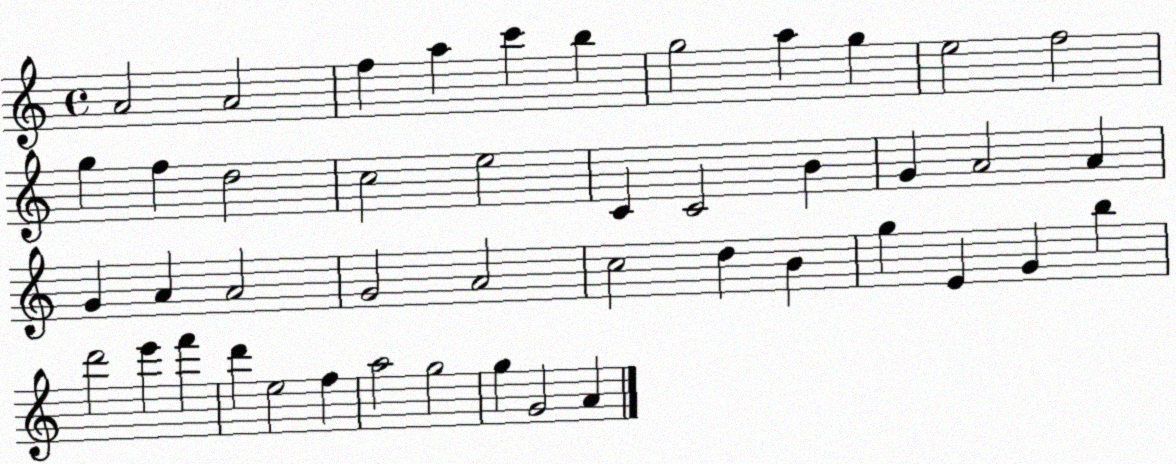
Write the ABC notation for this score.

X:1
T:
M:C
L:1/8
K:C
A4 A4 | f2 a2 c'2 b2 | g4 a2 g2 | e4 f4 |
g2 f2 d4 | c4 e4 | C2 C4 B2 | G2 A4 A2 |
G2 A2 A4 | G4 A4 | c4 d2 B2 | g2 E2 G2 b2 |
d'4 e'2 f'2 | d'2 e4 f2 | a4 g4 | g2 G4 A2 |]